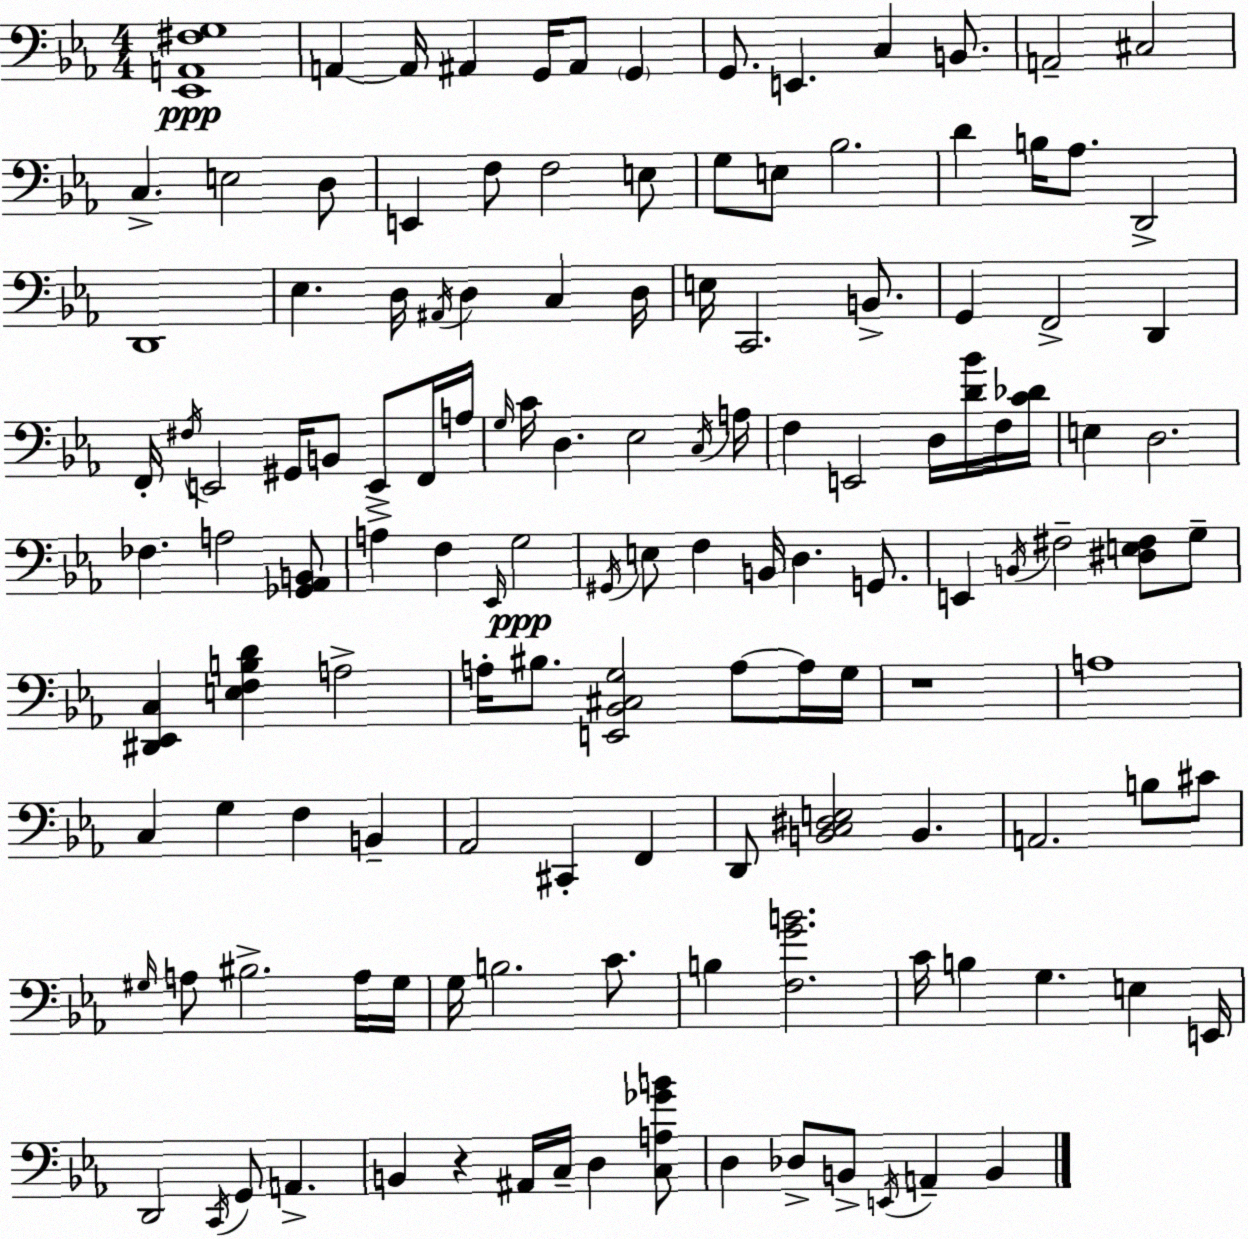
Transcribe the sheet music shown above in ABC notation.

X:1
T:
M:4/4
L:1/8
K:Cm clef=bass
!ppp![E,,=A,,^F,G,]8 | =A,,2- =A,,/2 ^A,,2 G,,/2 ^A,, G,,2 | G,,3/2 =E,,3 C,2 =B,,3/2 | !tenuto!=A,,4 ^C,4 |
!accent!C,3 =E,4 D, | =E,,2 F, F,4 =E, | G, =E, B,6 | D2 =B,/2 A,3/2 !accent!D,,4 |
D,,8 | E,3 D,/2 {/^A,,/2} D,2 C,2 D,/2 | =E,/2 C,,6 !accent!=B,,3/2 | G,,2 !accent!F,,4 D,,2 |
.F,,/2 {/^F,/2} =E,,4 ^G,,/2 =B,, !accent!=E,, =F,,/2 =A,/2 | {G,/2} C/2 D,3 E,4 {/C,/2} =A,/2 | F,2 =E,,4 D,/2 [DB]/2 F,/2 [C_D]/2 | =E,2 D,6 |
_F,3 =A,4 [_G,,_A,,=B,,] | !accent!=A,2 F,2 {E,,/2} !ppp!G,4 | {/^G,,/2} =E, F,2 =B,,/2 D,3 =G,,3/2 | =E,,2 {/=B,,/2} !tenuto!^F,4 [^D,=E,^F,] !tenuto!G, |
[^D,,E,,C,]2 [=E,F,=B,=D]2 !accent!=A,4 | .=A,/2 ^B,3/2 [=E,,_B,,^C,G,]4 =A,- =A,/2 G,/2 | z8 | =A,8 |
C,2 G,2 F,2 !tenuto!=B,,2 | A,,4 .^C,,2 F,,2 | D,, [=B,,C,^D,=E,]4 =B,,3 | =A,,6 =B, ^C |
{^G,/2} =A, !accent!^B,6 =A,/2 ^G,/2 | G,/2 =B,6 C3/2 | =B,2 [F,G=B]6 | C/2 =B,2 G,3 =E,2 =E,,/2 |
D,,4 {/C,,/2} G,, !accent!=A,,3 | =B,,2 z2 ^A,,/2 !tenuto!C,/2 D,2 [C,=A,_G=B] | D,2 !accent!_D, !accent!=B,, {/=E,,/2} !tenuto!=A,,2 =B,,2 |]